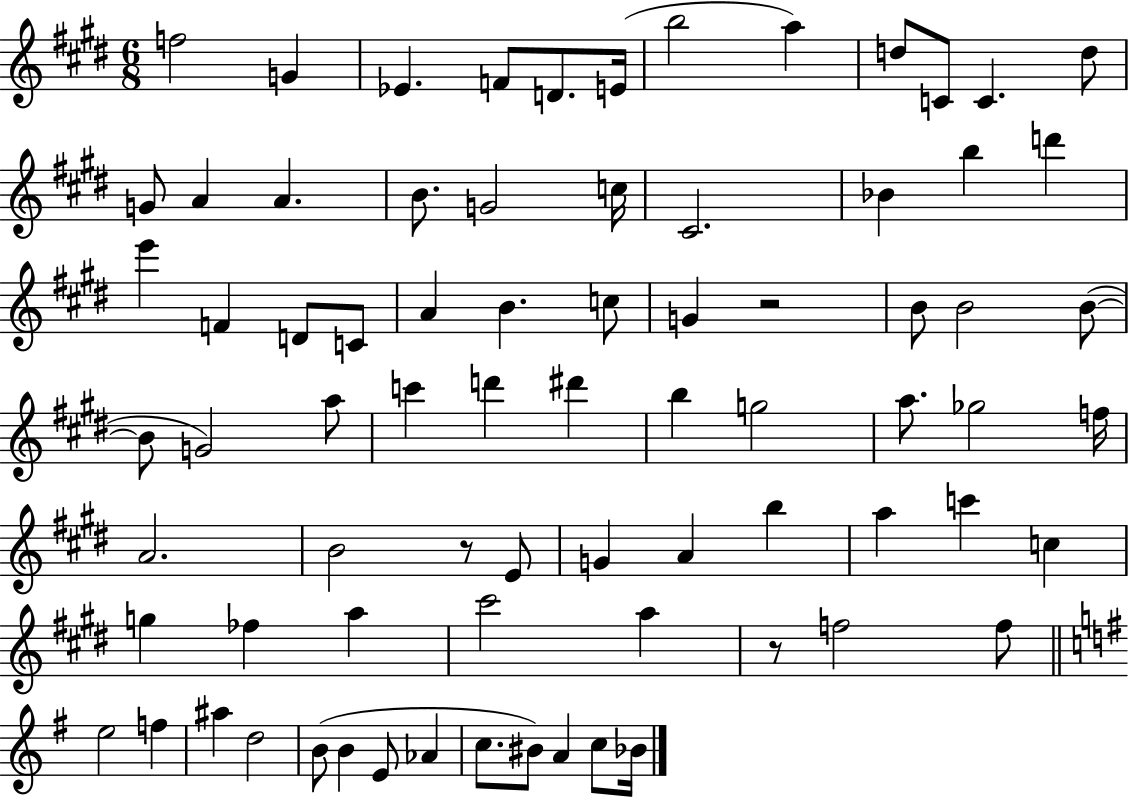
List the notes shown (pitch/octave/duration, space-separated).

F5/h G4/q Eb4/q. F4/e D4/e. E4/s B5/h A5/q D5/e C4/e C4/q. D5/e G4/e A4/q A4/q. B4/e. G4/h C5/s C#4/h. Bb4/q B5/q D6/q E6/q F4/q D4/e C4/e A4/q B4/q. C5/e G4/q R/h B4/e B4/h B4/e B4/e G4/h A5/e C6/q D6/q D#6/q B5/q G5/h A5/e. Gb5/h F5/s A4/h. B4/h R/e E4/e G4/q A4/q B5/q A5/q C6/q C5/q G5/q Fb5/q A5/q C#6/h A5/q R/e F5/h F5/e E5/h F5/q A#5/q D5/h B4/e B4/q E4/e Ab4/q C5/e. B#4/e A4/q C5/e Bb4/s